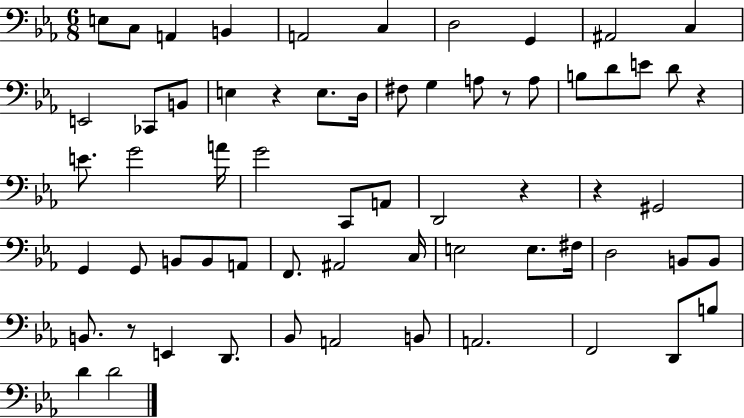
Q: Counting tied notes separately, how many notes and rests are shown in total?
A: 64